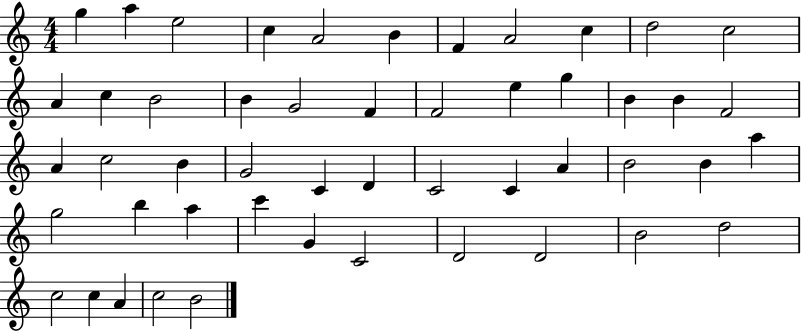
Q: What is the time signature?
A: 4/4